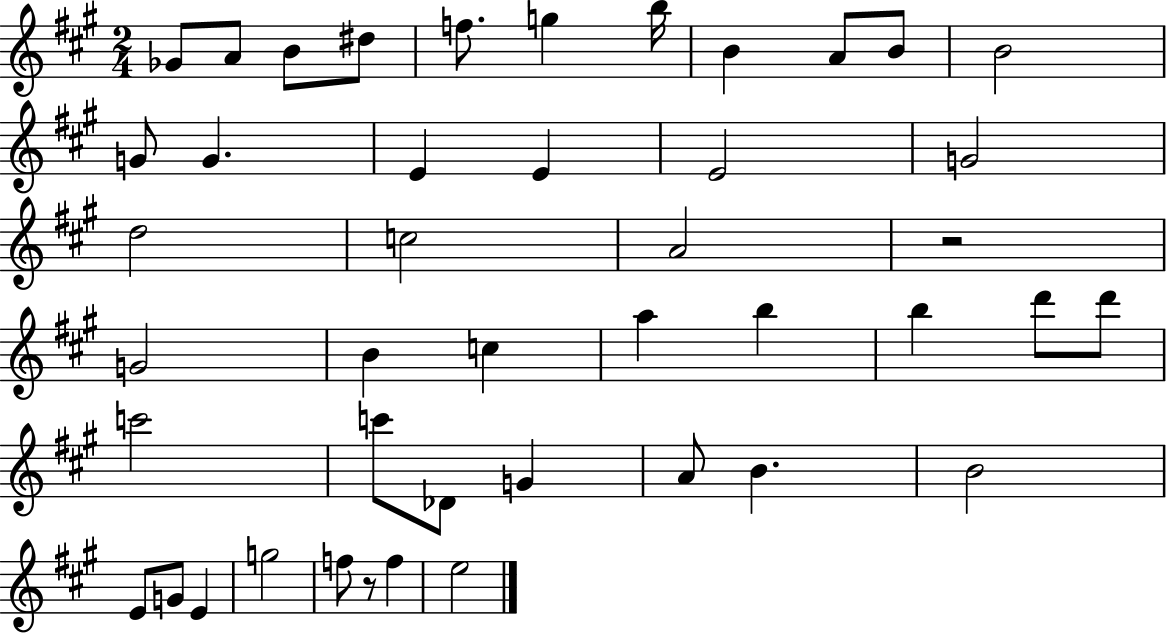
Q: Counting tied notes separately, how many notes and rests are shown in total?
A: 44